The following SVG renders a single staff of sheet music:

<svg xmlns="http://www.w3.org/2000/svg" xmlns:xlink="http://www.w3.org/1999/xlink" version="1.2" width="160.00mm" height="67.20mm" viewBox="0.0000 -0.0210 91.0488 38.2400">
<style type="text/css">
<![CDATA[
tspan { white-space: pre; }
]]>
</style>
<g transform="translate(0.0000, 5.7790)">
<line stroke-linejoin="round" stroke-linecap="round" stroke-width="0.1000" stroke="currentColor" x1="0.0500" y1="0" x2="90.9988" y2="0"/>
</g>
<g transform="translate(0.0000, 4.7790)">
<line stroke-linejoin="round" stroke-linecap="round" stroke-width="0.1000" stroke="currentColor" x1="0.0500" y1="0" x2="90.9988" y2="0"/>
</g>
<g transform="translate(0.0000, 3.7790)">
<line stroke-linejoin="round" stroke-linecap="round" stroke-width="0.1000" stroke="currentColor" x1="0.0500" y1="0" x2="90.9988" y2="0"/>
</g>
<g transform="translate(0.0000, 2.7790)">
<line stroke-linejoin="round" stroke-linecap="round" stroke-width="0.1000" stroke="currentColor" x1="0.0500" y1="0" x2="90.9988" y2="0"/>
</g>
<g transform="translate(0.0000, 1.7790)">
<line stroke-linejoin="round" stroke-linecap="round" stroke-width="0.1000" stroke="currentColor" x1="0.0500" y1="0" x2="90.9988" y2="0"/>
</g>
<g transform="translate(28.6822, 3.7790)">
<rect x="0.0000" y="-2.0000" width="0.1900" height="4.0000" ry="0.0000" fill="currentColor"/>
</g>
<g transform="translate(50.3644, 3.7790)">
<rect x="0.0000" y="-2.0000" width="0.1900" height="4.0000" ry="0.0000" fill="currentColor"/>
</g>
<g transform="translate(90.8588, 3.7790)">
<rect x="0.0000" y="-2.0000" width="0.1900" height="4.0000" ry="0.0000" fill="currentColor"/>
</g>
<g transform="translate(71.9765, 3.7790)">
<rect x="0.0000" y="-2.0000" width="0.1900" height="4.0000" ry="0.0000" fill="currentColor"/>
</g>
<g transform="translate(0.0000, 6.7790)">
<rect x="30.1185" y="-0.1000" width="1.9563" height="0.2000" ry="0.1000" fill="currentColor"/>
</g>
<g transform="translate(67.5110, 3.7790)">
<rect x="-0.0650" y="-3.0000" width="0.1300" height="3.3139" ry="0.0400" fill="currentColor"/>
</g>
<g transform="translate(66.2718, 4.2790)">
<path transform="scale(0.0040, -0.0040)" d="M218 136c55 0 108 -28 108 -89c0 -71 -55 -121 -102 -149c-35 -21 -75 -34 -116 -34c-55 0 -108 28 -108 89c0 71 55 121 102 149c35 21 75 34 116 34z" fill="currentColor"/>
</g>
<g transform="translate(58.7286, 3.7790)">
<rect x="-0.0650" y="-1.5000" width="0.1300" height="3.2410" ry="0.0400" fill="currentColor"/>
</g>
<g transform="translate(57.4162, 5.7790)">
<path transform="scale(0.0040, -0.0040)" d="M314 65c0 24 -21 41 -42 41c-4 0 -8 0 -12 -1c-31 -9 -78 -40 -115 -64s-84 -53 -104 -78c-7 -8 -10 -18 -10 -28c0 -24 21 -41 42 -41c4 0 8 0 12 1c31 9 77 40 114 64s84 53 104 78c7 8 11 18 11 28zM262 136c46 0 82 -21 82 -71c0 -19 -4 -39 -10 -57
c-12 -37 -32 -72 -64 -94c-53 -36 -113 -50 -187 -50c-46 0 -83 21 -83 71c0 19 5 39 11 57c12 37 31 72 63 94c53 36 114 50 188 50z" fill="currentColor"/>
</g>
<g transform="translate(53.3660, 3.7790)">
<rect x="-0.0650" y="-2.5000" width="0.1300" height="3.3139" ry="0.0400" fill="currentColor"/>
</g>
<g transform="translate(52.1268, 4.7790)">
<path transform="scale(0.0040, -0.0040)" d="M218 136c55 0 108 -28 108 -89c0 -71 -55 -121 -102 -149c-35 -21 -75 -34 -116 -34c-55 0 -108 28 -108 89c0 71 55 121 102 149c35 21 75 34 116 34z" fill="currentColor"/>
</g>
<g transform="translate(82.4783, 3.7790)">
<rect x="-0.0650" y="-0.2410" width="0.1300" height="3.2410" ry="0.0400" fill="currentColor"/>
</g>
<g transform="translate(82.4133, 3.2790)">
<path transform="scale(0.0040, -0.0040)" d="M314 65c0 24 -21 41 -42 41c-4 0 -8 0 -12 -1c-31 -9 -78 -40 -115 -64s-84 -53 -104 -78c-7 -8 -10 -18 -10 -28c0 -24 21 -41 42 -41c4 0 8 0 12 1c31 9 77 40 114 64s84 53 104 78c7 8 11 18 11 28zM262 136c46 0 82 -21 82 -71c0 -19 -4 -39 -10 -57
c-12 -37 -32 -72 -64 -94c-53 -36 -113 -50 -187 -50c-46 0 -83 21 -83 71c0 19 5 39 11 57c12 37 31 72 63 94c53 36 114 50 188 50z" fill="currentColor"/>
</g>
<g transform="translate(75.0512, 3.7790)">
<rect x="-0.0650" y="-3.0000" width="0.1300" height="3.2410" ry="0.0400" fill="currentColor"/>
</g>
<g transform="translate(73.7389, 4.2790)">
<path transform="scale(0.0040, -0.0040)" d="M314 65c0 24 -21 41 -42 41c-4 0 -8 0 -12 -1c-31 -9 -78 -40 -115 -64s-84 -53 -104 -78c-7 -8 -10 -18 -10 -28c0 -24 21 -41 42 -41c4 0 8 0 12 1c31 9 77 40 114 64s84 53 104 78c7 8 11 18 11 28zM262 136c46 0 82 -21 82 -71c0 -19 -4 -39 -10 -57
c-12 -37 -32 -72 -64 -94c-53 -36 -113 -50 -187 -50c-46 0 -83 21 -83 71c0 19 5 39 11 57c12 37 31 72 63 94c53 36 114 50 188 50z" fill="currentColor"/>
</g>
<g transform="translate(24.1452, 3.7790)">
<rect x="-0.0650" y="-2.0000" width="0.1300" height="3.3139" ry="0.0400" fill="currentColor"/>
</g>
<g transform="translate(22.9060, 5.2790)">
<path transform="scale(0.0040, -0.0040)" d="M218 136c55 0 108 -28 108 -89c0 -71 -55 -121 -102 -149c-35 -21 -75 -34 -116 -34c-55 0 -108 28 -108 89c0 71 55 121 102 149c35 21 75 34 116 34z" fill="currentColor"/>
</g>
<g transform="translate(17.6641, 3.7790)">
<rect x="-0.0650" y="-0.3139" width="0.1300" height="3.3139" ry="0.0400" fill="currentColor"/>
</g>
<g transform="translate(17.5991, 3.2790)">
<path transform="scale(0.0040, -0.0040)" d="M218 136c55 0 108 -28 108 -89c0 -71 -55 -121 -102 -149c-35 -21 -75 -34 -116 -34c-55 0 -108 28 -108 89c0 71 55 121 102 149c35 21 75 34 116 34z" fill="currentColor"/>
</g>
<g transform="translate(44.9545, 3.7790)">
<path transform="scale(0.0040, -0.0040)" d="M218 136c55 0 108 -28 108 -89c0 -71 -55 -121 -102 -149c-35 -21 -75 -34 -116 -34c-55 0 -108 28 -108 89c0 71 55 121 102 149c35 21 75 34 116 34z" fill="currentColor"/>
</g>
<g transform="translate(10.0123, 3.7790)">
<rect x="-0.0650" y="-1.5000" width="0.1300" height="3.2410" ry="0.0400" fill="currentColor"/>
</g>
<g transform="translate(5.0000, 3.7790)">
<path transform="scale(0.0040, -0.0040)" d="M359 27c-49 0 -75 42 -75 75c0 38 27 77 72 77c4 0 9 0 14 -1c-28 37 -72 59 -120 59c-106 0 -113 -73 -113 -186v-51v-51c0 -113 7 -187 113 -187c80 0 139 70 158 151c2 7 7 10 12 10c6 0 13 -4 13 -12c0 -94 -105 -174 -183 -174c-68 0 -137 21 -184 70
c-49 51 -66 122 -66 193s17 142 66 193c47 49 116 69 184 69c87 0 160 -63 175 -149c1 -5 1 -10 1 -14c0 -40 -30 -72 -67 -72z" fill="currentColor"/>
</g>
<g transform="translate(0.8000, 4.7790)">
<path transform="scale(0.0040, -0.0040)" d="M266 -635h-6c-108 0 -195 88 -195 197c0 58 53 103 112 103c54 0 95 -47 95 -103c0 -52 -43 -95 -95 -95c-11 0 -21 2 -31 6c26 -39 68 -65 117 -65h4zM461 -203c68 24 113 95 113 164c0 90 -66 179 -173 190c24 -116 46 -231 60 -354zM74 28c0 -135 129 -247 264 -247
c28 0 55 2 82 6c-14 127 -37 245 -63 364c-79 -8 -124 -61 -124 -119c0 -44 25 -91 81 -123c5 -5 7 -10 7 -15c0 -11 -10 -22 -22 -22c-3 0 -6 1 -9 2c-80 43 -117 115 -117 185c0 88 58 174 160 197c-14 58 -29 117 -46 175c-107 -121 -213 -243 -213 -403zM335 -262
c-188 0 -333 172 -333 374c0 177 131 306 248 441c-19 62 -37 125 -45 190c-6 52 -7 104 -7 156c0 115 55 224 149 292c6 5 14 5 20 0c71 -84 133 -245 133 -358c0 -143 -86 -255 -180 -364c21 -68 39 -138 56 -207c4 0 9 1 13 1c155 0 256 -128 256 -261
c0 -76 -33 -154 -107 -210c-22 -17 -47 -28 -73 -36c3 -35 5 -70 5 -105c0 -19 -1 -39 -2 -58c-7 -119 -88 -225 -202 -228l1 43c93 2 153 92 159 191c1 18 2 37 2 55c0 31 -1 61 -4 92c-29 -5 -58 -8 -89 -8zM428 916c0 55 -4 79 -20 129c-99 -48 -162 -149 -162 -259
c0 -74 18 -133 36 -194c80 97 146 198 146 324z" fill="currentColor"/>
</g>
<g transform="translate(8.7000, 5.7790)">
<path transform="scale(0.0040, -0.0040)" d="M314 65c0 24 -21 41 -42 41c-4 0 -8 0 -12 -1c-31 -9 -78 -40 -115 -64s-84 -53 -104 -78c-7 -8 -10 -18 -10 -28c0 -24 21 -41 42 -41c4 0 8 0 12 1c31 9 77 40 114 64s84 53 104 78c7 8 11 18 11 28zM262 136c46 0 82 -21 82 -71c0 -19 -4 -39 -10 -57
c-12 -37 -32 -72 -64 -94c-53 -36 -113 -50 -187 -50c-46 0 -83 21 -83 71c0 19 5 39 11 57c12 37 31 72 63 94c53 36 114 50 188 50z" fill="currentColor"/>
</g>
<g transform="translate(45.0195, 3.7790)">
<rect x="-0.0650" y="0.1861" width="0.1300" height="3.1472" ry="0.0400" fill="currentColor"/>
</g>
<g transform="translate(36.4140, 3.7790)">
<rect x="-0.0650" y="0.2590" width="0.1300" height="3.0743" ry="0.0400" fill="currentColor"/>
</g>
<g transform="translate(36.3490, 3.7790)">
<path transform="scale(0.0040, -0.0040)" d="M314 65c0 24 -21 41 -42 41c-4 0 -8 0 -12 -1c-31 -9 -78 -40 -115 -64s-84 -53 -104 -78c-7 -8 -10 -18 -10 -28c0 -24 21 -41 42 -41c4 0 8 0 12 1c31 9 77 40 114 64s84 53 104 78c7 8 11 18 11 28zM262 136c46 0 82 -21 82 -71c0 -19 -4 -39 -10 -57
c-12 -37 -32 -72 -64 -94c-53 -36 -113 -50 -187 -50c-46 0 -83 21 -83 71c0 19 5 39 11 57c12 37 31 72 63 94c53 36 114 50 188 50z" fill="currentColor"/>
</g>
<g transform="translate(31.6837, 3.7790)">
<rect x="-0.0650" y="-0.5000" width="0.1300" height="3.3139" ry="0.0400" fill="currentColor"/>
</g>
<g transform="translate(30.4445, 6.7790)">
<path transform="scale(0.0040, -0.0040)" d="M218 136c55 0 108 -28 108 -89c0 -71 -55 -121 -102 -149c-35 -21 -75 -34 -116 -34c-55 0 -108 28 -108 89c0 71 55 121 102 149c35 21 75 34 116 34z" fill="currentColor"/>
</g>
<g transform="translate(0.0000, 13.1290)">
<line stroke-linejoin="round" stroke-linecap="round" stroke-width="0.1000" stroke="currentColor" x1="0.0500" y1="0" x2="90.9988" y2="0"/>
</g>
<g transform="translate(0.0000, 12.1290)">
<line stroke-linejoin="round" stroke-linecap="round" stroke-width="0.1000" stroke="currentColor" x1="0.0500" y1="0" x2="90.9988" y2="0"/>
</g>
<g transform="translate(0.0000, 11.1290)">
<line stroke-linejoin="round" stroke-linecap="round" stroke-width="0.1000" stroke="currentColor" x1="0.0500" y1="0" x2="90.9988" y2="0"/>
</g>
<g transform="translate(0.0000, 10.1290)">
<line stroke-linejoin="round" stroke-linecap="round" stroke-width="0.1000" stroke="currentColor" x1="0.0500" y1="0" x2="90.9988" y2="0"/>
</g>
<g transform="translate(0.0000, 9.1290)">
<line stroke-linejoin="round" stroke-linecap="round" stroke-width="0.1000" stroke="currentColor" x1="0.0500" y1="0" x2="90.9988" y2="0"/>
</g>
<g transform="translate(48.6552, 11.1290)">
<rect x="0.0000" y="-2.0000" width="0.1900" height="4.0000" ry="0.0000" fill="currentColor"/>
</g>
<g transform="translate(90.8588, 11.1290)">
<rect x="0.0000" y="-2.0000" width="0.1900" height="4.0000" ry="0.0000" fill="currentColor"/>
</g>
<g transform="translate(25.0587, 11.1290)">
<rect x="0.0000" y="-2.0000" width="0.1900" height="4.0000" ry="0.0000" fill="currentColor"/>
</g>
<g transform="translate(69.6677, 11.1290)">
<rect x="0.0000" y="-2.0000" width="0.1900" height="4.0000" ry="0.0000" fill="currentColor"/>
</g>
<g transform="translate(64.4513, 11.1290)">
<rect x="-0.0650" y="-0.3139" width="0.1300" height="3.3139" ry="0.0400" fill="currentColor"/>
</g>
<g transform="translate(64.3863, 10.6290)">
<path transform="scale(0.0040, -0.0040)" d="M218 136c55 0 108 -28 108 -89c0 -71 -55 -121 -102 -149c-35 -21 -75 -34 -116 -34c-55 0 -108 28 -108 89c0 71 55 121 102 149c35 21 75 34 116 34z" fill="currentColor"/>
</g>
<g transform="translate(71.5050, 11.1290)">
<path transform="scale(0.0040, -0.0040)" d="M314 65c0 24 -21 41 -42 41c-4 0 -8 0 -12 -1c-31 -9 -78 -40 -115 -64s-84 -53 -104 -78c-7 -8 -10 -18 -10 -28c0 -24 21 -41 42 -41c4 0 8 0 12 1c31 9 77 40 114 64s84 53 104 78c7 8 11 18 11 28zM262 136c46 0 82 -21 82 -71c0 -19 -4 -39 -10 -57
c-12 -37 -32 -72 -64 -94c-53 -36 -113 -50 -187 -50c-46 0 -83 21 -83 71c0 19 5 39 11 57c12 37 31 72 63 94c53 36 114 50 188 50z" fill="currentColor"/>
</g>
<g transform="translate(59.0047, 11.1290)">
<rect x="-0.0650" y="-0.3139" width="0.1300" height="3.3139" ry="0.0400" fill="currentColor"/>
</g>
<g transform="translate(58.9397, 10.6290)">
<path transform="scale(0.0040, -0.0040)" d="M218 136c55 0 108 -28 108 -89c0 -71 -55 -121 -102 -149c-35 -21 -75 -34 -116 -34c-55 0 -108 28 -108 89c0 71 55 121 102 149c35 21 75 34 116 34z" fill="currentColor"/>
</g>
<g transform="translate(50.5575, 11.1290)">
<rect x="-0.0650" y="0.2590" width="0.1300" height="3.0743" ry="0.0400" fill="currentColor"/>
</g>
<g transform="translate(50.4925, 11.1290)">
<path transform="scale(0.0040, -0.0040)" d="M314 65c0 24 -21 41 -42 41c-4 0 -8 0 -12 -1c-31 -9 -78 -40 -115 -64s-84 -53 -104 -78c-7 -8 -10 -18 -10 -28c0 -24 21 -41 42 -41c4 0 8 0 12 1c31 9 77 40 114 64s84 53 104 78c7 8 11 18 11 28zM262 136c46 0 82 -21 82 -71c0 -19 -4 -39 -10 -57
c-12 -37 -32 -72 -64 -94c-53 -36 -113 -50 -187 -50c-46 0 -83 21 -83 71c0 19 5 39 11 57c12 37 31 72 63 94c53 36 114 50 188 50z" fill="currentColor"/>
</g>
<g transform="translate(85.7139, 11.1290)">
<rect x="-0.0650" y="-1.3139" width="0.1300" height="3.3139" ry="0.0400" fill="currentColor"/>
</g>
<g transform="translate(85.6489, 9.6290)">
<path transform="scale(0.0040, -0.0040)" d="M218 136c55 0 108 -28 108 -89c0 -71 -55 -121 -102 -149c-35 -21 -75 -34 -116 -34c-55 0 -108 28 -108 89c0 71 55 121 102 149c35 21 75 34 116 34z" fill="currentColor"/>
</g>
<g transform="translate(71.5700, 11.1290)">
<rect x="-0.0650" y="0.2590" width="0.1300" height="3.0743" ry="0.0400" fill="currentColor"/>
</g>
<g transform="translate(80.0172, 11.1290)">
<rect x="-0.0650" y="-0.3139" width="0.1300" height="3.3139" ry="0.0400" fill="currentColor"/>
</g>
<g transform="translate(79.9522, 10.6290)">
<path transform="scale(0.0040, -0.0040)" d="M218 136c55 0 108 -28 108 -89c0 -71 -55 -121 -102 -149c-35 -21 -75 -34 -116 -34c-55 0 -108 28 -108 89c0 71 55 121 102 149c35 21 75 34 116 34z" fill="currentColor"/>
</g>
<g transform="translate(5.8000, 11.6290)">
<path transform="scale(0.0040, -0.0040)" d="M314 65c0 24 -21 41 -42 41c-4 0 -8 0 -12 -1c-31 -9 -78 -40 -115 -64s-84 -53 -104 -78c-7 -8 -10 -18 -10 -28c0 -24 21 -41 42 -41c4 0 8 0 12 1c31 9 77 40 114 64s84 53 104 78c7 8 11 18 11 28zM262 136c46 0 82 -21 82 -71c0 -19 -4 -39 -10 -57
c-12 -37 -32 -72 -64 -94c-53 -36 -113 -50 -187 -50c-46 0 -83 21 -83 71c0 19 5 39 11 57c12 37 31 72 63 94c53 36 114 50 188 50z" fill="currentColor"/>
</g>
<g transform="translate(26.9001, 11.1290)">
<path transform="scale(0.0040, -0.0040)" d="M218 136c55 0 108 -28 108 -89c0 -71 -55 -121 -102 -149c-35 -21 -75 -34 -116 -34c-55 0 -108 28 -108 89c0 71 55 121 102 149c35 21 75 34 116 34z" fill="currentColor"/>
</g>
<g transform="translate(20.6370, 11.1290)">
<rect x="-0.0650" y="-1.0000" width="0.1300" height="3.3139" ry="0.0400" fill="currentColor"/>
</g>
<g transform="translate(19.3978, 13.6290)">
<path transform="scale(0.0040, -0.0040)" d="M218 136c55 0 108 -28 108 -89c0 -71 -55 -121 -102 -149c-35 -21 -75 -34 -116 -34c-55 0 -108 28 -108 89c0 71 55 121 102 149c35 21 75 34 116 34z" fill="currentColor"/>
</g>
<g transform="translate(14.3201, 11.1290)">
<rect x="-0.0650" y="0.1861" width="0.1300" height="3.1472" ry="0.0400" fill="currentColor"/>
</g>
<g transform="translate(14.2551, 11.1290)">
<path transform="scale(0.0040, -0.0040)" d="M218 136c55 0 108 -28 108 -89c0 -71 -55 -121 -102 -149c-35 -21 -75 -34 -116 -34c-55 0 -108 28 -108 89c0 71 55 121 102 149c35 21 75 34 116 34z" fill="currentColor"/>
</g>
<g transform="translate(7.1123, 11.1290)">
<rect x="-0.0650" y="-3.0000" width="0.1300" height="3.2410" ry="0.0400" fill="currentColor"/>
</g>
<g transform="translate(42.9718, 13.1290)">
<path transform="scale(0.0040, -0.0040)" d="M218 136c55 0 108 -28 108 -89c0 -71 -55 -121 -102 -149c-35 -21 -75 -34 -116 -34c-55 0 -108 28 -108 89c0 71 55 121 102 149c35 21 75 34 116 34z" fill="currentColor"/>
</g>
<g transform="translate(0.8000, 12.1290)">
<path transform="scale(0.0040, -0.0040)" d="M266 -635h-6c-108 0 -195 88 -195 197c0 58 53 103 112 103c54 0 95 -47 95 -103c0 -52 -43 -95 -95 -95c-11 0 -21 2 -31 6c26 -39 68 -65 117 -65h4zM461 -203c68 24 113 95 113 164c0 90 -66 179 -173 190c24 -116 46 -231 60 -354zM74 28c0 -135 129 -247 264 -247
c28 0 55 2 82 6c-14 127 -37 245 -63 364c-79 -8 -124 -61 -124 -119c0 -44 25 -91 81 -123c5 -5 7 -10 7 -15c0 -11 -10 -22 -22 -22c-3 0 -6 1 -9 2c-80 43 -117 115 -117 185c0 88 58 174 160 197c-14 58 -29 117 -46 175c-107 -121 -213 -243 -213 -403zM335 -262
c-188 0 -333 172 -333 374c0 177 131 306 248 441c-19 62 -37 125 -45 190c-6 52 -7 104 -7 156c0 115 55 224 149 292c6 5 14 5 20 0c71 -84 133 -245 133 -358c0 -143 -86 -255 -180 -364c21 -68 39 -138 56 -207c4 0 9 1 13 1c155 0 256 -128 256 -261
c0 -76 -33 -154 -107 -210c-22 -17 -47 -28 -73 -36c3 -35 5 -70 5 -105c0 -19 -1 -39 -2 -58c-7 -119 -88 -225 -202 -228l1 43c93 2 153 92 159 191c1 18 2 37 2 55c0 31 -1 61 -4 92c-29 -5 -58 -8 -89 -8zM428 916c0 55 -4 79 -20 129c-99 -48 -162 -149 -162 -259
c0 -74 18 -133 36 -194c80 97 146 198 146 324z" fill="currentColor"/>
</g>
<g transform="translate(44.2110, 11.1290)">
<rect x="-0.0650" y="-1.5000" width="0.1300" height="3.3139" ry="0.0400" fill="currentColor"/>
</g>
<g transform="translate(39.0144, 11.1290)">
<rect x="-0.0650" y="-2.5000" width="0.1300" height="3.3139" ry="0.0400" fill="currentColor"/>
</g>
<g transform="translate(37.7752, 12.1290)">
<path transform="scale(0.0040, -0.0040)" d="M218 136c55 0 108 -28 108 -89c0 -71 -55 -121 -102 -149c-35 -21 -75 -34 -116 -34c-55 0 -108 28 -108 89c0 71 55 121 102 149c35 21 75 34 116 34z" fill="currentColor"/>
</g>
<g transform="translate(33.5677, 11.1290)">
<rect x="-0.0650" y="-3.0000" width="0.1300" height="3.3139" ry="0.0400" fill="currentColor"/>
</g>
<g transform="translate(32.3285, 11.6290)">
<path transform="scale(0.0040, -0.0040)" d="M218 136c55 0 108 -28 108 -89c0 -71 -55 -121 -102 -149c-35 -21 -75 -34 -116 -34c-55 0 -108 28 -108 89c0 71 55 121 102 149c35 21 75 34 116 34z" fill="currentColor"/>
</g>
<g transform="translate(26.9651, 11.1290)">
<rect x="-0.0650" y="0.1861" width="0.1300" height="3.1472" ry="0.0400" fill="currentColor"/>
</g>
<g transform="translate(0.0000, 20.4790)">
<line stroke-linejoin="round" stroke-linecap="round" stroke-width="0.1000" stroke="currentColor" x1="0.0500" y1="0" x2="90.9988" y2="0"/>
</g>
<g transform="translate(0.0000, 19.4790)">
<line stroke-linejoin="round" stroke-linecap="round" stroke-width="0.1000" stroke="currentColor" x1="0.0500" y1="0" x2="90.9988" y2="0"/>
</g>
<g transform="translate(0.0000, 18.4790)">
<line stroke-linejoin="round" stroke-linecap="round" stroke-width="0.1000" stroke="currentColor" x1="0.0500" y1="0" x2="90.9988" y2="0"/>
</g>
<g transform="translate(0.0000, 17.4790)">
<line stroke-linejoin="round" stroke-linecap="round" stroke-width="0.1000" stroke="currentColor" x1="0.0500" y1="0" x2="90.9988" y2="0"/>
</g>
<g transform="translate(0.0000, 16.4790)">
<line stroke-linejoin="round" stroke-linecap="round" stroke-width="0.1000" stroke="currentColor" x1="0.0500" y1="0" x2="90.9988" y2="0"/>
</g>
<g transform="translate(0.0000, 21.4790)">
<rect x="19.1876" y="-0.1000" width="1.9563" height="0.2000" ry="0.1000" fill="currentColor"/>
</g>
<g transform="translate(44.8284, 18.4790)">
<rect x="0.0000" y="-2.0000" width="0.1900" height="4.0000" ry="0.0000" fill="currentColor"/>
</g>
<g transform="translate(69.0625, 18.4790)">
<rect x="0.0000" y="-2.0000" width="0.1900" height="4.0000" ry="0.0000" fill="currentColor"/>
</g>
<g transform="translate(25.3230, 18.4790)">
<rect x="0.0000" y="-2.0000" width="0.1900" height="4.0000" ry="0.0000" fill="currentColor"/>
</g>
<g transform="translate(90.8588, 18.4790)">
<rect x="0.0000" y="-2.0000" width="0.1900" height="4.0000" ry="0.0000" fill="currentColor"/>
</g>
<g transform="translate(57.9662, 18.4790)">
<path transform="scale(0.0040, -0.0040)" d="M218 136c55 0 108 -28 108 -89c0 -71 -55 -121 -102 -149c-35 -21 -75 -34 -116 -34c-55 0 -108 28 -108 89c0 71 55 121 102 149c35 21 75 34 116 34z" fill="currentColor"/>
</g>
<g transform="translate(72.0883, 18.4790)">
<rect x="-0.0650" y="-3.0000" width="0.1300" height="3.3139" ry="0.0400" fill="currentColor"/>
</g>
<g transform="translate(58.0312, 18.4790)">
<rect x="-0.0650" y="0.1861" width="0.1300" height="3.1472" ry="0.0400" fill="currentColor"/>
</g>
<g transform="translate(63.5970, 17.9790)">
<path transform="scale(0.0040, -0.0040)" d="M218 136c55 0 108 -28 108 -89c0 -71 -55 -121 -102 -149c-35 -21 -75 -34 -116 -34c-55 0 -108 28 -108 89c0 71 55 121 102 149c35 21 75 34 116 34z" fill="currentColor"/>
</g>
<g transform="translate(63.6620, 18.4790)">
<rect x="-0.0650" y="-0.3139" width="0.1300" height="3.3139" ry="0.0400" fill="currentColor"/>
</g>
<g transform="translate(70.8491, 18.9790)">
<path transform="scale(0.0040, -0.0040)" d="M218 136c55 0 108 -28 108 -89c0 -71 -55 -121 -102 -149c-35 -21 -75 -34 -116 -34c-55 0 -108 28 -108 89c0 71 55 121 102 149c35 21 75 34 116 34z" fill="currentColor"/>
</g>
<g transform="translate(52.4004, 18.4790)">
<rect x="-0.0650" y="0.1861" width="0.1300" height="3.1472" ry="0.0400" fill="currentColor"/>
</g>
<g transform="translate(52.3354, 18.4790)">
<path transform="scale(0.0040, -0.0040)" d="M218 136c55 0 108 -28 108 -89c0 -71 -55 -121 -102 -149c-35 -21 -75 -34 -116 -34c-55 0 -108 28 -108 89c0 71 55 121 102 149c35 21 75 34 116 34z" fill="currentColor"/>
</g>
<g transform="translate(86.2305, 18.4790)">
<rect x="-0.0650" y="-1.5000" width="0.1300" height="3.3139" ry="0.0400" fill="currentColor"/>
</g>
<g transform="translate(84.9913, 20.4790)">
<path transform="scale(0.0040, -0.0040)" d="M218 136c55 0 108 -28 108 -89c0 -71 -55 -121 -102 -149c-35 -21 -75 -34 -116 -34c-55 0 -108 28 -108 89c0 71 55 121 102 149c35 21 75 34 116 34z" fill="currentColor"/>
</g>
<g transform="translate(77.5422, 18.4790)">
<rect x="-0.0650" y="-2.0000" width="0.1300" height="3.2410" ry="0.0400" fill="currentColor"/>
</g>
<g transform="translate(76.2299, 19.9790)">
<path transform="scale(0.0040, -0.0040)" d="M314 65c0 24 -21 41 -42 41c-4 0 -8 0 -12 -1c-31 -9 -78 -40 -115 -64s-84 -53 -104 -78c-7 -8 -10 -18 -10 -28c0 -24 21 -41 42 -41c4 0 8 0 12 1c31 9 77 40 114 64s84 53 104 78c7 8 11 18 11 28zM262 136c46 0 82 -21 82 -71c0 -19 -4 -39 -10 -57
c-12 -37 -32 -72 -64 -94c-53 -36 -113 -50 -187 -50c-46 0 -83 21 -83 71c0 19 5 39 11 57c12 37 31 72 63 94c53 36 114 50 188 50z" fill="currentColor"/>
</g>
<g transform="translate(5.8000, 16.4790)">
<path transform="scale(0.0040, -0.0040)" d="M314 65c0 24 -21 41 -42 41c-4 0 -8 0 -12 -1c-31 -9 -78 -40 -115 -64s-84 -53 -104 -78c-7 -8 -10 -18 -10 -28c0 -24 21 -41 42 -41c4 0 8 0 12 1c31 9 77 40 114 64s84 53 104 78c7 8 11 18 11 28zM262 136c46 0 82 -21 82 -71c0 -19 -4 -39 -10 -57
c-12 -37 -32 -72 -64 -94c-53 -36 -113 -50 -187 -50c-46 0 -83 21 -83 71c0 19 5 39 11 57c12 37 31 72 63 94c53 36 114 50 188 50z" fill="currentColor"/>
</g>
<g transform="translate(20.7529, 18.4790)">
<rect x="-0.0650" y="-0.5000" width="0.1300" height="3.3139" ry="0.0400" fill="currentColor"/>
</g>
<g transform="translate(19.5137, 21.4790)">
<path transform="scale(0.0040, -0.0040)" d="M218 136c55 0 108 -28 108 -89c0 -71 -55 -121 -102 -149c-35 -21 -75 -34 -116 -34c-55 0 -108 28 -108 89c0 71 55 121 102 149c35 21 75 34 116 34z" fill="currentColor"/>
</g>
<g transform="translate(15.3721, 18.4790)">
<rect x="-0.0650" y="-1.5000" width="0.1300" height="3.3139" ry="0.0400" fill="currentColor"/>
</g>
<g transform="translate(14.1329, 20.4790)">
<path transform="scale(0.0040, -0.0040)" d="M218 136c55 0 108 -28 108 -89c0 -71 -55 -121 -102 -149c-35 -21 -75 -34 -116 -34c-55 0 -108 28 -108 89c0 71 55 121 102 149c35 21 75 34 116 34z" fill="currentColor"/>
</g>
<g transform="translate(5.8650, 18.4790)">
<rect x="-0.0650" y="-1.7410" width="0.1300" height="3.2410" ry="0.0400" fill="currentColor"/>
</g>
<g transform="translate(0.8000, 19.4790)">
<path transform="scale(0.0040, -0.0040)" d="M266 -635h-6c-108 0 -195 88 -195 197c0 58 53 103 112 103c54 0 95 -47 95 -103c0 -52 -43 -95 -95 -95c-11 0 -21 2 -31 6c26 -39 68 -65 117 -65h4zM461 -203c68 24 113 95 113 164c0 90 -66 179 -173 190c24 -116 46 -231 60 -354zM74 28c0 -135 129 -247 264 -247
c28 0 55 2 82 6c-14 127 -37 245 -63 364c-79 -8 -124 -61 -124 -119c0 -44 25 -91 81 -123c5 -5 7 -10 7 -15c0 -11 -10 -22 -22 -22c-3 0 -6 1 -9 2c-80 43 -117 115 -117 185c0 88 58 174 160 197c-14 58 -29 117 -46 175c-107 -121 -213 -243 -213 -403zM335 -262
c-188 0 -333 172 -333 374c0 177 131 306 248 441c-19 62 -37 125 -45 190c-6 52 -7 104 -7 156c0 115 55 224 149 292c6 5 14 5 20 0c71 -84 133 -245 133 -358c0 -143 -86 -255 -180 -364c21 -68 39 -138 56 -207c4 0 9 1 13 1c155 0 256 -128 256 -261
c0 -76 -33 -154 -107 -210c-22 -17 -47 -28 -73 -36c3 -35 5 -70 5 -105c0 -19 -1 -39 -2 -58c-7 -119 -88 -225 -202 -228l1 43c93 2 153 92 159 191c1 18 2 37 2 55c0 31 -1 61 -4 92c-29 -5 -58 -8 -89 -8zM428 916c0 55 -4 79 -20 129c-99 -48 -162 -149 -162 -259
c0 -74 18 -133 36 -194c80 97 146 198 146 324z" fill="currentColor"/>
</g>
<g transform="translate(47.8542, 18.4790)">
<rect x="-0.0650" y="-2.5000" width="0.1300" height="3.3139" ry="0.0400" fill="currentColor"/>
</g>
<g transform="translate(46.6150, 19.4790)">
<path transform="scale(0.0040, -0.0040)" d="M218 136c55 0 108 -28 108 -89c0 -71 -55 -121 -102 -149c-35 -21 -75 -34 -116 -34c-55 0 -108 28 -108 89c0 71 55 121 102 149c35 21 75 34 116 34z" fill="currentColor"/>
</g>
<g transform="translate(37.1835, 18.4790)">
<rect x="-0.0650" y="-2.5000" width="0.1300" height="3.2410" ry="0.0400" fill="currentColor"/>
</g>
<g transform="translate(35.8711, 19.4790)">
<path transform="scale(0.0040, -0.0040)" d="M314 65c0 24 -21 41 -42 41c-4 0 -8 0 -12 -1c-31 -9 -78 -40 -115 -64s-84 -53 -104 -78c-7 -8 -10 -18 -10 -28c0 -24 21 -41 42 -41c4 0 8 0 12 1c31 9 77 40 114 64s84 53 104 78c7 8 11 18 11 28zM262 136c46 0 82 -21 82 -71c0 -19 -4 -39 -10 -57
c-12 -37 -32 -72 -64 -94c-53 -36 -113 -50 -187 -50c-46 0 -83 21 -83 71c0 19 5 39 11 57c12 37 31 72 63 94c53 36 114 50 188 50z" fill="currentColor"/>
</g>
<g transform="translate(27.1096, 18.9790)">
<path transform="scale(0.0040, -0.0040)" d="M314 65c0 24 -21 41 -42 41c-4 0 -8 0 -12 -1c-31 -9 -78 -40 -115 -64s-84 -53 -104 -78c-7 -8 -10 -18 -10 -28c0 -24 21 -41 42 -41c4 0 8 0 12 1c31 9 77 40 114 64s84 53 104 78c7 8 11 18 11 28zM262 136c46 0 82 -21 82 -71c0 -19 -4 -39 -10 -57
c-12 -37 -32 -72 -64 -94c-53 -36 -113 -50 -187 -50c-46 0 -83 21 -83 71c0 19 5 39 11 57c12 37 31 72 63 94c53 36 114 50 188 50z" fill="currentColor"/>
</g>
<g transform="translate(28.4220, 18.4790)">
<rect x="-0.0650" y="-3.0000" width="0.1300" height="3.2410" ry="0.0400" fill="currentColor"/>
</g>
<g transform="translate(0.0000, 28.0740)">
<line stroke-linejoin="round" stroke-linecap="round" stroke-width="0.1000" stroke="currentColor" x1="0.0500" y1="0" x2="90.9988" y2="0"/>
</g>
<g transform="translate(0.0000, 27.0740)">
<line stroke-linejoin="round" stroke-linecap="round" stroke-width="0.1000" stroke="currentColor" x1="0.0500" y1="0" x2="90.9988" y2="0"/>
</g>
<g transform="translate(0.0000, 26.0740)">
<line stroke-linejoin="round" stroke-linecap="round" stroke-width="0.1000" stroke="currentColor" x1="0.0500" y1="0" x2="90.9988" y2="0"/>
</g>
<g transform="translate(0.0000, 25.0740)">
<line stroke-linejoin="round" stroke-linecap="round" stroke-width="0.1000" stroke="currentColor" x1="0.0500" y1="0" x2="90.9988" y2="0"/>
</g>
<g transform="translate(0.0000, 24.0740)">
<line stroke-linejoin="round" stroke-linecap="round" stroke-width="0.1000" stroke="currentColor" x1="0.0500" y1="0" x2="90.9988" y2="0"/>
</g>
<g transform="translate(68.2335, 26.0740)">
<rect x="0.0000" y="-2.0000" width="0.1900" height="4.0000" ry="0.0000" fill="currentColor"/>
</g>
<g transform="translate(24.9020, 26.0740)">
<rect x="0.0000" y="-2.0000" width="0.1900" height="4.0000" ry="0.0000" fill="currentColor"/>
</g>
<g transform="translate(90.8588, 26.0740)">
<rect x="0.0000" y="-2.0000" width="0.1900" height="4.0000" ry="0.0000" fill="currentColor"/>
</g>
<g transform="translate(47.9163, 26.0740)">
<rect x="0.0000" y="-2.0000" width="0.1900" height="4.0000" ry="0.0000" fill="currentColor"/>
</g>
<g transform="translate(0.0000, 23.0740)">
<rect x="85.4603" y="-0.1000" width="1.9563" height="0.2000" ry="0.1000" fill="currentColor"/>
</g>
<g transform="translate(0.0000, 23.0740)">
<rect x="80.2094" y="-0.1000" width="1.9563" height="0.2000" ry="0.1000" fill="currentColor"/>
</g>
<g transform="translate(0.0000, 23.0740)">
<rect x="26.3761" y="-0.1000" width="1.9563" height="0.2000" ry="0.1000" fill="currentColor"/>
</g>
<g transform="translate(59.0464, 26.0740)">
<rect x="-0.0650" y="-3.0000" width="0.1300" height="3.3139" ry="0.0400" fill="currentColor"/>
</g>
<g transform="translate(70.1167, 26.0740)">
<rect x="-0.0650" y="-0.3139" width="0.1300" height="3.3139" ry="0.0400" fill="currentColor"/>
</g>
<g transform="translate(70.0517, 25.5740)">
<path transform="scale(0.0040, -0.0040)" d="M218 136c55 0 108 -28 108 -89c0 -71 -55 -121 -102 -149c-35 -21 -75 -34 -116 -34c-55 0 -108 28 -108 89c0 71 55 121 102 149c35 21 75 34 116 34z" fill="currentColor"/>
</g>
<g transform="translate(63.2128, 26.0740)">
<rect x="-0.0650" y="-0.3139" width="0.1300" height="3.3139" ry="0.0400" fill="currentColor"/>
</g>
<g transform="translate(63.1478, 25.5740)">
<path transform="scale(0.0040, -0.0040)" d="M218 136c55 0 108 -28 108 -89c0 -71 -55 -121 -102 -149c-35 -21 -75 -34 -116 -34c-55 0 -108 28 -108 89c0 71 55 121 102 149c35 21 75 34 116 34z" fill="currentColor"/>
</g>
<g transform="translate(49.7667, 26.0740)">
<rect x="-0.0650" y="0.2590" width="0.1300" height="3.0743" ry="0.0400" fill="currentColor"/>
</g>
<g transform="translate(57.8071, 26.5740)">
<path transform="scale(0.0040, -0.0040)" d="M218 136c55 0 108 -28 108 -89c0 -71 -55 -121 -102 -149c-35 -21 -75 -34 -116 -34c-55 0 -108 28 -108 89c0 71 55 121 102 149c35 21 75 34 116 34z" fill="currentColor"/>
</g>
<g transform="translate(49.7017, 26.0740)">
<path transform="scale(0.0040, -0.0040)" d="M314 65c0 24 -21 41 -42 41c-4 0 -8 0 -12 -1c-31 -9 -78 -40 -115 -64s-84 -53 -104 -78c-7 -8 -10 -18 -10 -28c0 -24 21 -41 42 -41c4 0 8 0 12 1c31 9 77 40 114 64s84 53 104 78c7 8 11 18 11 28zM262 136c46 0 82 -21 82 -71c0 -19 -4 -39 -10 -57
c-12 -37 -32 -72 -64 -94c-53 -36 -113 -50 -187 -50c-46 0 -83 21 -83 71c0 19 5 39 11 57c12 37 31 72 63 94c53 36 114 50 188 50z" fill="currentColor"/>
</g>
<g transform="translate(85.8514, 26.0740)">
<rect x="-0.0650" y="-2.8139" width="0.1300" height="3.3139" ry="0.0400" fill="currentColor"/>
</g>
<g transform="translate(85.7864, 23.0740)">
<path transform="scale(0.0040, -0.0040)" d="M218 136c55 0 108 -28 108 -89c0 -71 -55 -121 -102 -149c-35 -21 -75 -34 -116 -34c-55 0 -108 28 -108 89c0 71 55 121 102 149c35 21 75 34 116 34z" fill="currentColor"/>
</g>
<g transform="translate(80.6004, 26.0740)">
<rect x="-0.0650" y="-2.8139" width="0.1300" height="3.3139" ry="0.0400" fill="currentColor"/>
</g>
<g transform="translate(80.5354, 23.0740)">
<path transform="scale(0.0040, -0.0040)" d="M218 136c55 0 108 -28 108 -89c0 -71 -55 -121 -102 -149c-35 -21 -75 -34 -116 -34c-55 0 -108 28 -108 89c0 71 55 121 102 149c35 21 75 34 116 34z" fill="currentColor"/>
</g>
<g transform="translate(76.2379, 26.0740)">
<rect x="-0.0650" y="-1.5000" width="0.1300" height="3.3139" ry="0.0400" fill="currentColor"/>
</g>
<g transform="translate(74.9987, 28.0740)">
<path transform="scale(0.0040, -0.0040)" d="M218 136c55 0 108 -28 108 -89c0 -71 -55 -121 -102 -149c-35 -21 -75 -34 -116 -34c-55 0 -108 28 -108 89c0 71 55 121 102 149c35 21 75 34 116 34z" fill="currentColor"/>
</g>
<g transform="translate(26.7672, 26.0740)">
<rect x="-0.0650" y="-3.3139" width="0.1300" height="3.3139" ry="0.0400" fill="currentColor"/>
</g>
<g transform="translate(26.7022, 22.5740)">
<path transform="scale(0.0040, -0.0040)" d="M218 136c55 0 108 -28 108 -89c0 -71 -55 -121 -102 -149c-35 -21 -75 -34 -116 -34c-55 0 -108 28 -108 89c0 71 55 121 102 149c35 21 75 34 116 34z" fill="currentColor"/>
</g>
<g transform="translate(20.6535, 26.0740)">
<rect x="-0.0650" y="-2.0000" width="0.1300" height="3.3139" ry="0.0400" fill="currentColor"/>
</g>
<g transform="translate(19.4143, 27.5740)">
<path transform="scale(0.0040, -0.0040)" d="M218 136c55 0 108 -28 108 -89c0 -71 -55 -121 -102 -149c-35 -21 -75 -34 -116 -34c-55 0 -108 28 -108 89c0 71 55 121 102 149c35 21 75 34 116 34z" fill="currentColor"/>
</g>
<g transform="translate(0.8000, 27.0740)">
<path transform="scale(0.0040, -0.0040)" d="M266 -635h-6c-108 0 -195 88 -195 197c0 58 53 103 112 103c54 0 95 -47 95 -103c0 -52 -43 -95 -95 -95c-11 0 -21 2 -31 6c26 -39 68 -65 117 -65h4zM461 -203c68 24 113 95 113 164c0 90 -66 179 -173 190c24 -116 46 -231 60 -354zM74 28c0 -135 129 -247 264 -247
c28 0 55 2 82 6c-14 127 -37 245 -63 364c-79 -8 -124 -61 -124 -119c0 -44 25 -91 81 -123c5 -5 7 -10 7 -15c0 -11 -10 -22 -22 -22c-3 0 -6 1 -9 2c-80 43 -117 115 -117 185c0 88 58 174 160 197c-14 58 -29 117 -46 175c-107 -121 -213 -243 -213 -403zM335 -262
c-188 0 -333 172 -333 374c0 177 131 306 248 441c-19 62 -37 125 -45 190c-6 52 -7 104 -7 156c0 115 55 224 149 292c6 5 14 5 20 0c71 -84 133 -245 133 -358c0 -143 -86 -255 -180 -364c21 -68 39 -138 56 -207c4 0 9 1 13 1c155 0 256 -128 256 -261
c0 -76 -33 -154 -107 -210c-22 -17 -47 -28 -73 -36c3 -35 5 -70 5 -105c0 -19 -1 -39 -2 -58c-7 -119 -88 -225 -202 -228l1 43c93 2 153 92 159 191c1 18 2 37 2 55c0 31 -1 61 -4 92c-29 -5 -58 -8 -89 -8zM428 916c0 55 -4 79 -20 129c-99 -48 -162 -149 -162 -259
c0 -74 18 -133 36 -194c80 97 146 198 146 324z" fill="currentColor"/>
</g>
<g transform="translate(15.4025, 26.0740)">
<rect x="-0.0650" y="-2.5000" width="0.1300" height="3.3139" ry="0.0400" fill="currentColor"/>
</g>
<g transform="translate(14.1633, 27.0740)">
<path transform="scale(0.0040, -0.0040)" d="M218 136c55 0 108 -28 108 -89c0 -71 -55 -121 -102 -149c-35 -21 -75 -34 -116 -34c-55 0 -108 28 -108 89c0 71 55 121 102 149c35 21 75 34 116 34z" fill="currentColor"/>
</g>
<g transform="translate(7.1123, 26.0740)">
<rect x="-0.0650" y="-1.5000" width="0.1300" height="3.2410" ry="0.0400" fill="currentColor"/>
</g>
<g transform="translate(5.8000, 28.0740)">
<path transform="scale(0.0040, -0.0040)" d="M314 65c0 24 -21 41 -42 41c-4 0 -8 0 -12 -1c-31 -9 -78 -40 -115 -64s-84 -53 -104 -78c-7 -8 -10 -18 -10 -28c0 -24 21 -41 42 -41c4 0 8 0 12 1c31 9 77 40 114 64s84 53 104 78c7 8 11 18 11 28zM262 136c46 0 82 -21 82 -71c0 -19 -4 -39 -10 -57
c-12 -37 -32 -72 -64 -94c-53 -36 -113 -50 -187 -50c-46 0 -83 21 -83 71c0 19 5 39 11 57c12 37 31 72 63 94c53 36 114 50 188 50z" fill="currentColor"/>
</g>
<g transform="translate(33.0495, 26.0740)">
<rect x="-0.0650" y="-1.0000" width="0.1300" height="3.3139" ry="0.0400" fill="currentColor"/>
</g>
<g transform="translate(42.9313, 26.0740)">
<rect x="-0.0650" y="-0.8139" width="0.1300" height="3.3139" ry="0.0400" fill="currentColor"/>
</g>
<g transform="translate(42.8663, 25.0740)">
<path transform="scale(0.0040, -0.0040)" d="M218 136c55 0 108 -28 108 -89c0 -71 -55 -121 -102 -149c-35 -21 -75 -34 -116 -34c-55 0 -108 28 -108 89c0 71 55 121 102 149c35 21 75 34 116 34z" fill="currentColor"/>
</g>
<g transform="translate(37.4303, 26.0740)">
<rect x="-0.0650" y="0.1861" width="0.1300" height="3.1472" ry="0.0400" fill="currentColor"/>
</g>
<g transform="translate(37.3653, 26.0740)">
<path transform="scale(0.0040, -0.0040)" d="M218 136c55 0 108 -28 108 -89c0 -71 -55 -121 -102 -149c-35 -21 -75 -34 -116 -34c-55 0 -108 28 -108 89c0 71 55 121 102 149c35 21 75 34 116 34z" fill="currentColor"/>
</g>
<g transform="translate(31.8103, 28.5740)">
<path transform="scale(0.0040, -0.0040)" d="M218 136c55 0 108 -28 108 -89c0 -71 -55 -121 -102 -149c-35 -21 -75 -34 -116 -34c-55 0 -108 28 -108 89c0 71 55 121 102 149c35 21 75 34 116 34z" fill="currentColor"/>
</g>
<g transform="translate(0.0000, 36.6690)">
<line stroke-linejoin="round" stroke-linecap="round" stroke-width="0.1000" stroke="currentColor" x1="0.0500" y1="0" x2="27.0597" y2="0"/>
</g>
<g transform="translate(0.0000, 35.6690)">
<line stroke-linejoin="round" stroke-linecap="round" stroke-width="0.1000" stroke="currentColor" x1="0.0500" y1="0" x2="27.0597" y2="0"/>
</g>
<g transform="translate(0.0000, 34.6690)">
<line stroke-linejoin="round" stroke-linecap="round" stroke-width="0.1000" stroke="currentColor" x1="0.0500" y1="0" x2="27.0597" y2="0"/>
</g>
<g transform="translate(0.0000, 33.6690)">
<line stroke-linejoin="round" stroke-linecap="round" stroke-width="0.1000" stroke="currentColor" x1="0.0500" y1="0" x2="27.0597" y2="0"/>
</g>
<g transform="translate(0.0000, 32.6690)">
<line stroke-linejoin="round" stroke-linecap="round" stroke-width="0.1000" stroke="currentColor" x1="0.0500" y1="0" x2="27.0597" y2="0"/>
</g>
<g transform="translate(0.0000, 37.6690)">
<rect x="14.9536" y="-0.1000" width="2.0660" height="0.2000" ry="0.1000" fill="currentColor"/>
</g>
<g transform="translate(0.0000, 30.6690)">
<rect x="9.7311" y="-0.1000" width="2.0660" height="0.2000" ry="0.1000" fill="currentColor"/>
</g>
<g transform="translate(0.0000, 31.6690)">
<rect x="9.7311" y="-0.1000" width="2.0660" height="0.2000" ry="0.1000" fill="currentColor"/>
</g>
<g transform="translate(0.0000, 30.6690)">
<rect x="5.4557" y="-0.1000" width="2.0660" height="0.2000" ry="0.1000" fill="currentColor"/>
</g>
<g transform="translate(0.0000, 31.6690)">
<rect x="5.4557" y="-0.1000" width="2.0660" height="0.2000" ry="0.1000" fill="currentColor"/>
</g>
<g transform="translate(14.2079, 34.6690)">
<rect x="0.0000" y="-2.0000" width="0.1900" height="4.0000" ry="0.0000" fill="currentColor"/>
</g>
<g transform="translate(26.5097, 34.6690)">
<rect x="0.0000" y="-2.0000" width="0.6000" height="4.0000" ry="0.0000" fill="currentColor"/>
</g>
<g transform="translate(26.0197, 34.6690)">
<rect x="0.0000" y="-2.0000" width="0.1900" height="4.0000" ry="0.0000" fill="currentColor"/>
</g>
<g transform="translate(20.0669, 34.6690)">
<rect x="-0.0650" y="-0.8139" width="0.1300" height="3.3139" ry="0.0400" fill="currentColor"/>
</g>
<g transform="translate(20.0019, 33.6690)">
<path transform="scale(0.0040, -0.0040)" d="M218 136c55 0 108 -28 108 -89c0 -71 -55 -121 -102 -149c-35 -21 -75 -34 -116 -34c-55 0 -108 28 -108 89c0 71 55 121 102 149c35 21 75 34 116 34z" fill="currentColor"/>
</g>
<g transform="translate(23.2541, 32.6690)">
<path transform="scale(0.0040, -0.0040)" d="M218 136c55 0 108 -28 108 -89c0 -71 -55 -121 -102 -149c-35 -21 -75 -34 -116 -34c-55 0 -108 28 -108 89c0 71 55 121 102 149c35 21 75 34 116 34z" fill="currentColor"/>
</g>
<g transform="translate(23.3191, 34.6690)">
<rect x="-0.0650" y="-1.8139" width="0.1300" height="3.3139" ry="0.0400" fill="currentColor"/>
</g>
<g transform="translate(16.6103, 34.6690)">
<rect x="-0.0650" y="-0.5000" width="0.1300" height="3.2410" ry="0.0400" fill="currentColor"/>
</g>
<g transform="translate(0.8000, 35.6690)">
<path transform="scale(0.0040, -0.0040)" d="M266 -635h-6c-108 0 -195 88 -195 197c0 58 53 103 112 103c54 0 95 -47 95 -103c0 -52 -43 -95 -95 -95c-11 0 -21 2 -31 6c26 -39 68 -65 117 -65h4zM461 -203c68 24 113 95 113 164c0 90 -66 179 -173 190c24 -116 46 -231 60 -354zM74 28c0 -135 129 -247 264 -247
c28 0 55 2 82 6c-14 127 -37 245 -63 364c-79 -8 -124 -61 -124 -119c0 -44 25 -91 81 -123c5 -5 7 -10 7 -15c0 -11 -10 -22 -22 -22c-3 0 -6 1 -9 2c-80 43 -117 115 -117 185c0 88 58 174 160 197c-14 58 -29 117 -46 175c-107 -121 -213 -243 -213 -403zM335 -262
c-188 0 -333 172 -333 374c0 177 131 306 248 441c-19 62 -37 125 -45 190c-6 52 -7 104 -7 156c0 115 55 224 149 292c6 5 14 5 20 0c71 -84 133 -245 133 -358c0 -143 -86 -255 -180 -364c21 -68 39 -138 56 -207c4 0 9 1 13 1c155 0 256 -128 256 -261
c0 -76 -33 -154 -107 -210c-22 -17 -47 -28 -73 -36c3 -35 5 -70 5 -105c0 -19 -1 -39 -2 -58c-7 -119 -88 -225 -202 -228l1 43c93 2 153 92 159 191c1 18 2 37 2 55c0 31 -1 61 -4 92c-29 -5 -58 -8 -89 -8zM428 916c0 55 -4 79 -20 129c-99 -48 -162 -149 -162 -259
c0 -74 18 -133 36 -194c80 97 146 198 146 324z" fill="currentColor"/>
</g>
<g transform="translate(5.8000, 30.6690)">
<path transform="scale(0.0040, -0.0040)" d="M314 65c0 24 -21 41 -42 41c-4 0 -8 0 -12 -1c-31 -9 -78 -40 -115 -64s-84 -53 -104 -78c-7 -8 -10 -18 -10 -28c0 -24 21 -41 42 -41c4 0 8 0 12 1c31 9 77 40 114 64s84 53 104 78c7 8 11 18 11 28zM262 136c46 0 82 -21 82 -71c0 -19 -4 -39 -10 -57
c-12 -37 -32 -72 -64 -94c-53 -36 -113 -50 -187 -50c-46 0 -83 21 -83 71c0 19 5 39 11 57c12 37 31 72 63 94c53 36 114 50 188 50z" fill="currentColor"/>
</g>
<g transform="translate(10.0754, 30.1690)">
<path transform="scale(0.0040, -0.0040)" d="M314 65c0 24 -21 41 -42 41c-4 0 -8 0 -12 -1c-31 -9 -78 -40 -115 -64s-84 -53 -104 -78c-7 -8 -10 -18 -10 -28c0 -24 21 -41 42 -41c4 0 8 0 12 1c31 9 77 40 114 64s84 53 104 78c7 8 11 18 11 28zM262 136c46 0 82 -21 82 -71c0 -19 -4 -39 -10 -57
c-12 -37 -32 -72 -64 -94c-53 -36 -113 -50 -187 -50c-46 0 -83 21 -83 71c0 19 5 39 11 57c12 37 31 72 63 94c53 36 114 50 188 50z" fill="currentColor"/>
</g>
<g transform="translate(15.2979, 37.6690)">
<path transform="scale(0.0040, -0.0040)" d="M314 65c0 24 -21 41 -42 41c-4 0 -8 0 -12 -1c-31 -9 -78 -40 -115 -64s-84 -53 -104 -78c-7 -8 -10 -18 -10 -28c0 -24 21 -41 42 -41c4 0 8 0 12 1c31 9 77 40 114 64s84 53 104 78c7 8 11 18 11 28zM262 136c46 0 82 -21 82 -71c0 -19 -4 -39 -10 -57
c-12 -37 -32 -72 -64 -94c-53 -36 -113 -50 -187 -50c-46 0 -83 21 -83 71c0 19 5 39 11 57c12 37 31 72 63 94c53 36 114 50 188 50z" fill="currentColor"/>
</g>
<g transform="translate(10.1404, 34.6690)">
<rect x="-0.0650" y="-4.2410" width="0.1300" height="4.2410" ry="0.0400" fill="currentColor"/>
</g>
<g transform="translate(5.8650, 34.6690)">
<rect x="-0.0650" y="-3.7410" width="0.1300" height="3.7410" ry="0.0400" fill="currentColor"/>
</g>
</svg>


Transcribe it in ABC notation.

X:1
T:
M:C
L:1/8
K:C
E4 c2 F2 | C2 B4 B2 | G2 E4 A2 | A4 c4 |
A4 B2 D2 | B2 A2 G2 E2 | B4 c2 c2 | B4 c2 e2 |
f4 E2 C2 | A4 G4 | G2 B2 B2 c2 | A2 F4 E2 |
E4 G2 F2 | b2 D2 B2 d2 | B4 A2 c2 | c2 E2 a2 a2 |
c'4 d'4 | C4 d2 f2 |]